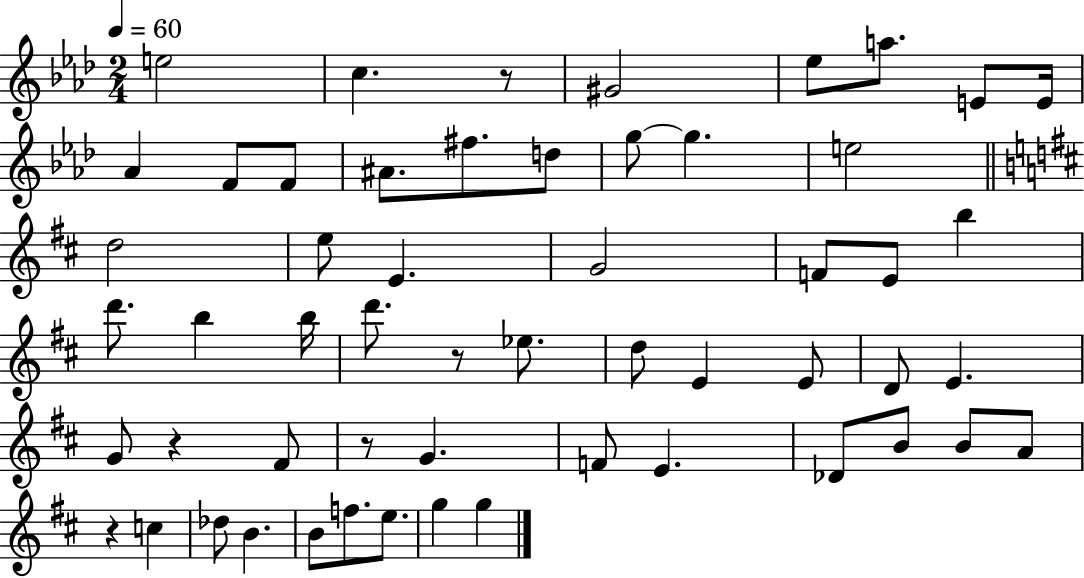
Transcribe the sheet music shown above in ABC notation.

X:1
T:
M:2/4
L:1/8
Q:1/4=60
K:Ab
=e4 | c3 z | ^G4 | e =a3/2 =E =E/2 |
A2 F F | ^A3/2 ^f3/2 =d | g- g3 | =e4 ||
K:D
d4 | e E3 | G4 | =F E b2 |
d'3/2 b2 b/2 | d'3/2 z _e3/2 | d E2 E | D E3 |
G z2 F | z G3 | =F E3 | _D B B A |
z2 =c2 | _d B3 | B =f3/2 e3/2 | g2 g2 |]